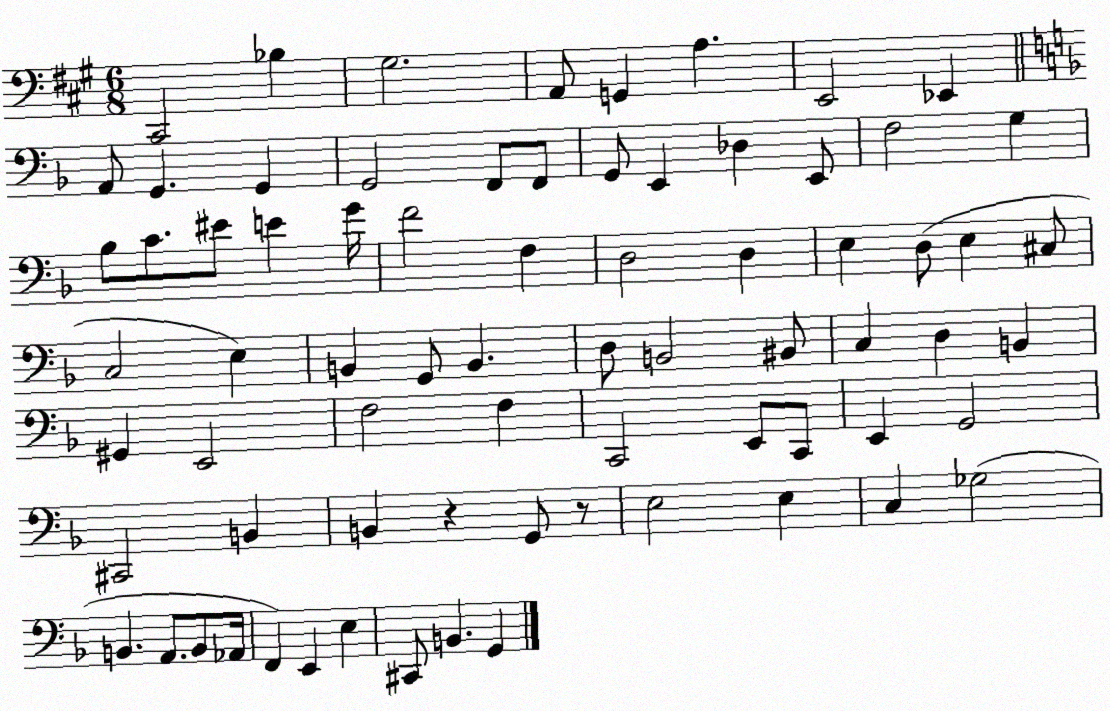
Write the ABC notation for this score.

X:1
T:
M:6/8
L:1/8
K:A clef=bass
C,,4 _B,2 | G,6 | A,, =G,,2 A,3 | E,,4 _E,,2 ||
K:F clef=bass
A,, G,,3 G,,2 | G,,4 F,, F,, | G,, E,,2 _D,2 E,, | F,4 G,2 |
B, C3/2 ^E =E2 G/2 | F4 F,2 | D,4 D,2 | E,2 (D, E,2 ^C, |
C,4 E,2) | =B,,2 G,, =B,,3 | D, =B,,4 ^B,, | C,2 D,2 =B,,2 |
^G,,2 E,,4 | F,4 F,2 | C,,4 E,, C,, | E,,2 G,,4 |
^C,,4 =B,,2 | =B,,2 z2 G,, z | E,4 E,2 | C,2 (_G,4 |
=B,,3 A,,3/2 =B,, _A,,/2 | F,,2) E,,2 E,2 | ^C,, =B,,3 G,,2 |]